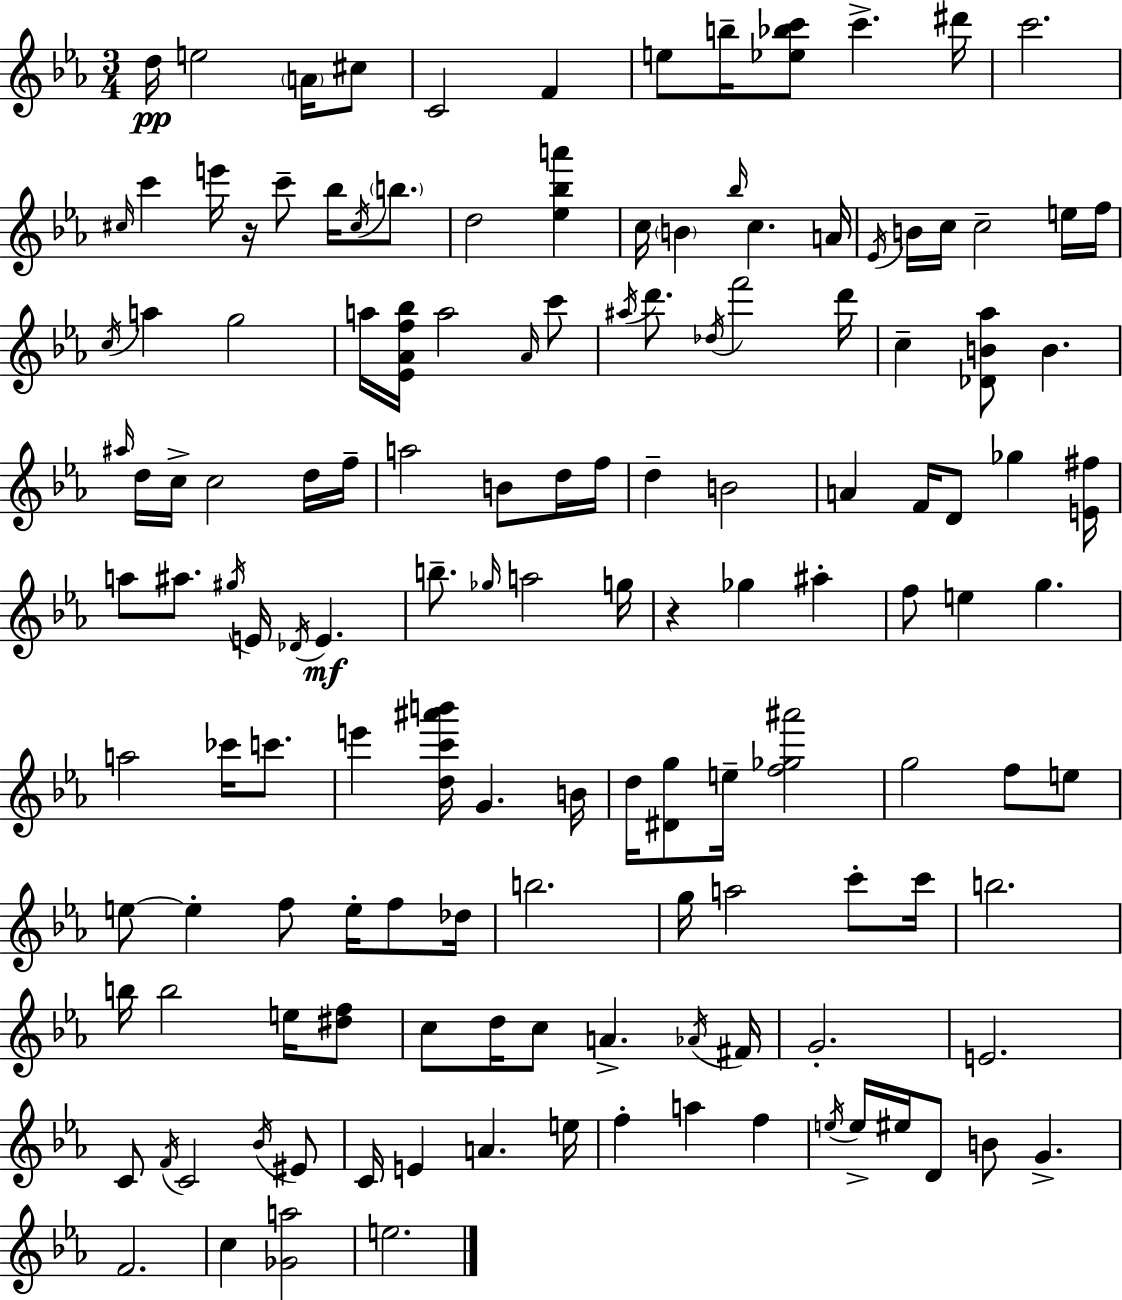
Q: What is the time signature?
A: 3/4